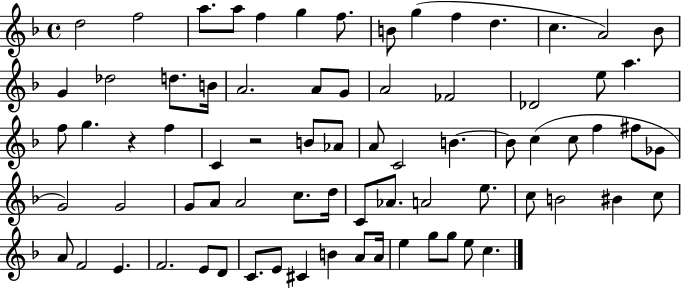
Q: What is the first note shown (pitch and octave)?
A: D5